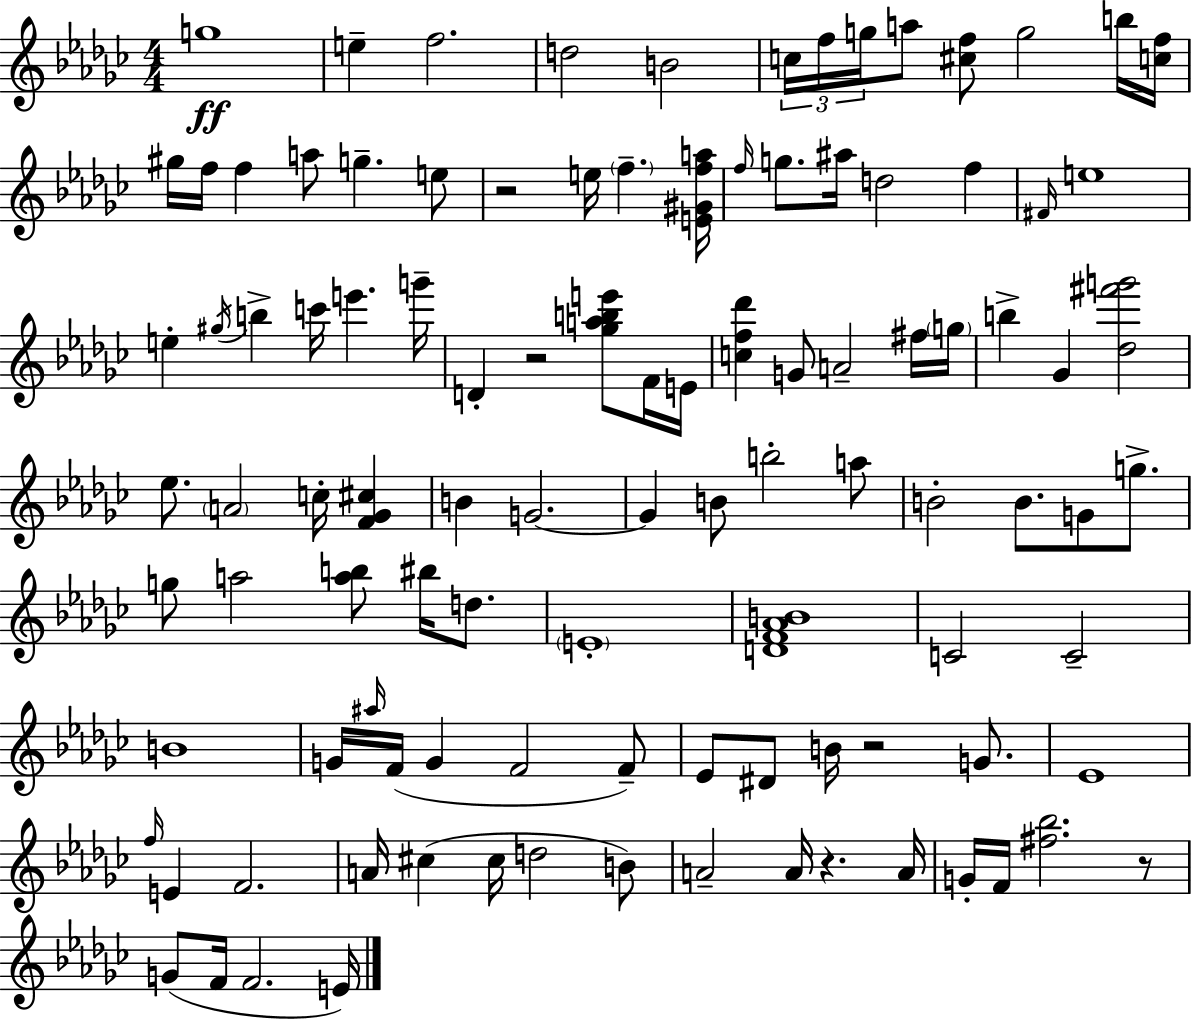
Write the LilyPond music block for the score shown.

{
  \clef treble
  \numericTimeSignature
  \time 4/4
  \key ees \minor
  g''1\ff | e''4-- f''2. | d''2 b'2 | \tuplet 3/2 { c''16 f''16 g''16 } a''8 <cis'' f''>8 g''2 b''16 <c'' f''>16 | \break gis''16 f''16 f''4 a''8 g''4.-- e''8 | r2 e''16 \parenthesize f''4.-- <e' gis' f'' a''>16 | \grace { f''16 } g''8. ais''16 d''2 f''4 | \grace { fis'16 } e''1 | \break e''4-. \acciaccatura { gis''16 } b''4-> c'''16 e'''4. g'''16-- | d'4-. r2 <ges'' a'' b'' e'''>8 f'16 e'16 | <c'' f'' des'''>4 g'8 a'2-- fis''16 \parenthesize g''16 | b''4-> ges'4 <des'' fis''' g'''>2 | \break ees''8. \parenthesize a'2 c''16-. <f' ges' cis''>4 | b'4 g'2.~ | g'4 b'8 b''2-. a''8 | b'2-. b'8. g'8 g''8.-> | \break g''8 a''2 <a'' b''>8 bis''16 d''8. | \parenthesize e'1-. | <d' f' aes' b'>1 | c'2 c'2-- | \break b'1 | g'16 \grace { ais''16 }( f'16 g'4 f'2 f'8--) | ees'8 dis'8 b'16 r2 g'8. | ees'1 | \break \grace { f''16 } e'4 f'2. | a'16 cis''4( cis''16 d''2 b'8) | a'2-- a'16 r4. a'16 | g'16-. f'16 <fis'' bes''>2. r8 | \break g'8( f'16 f'2. e'16) | \bar "|."
}